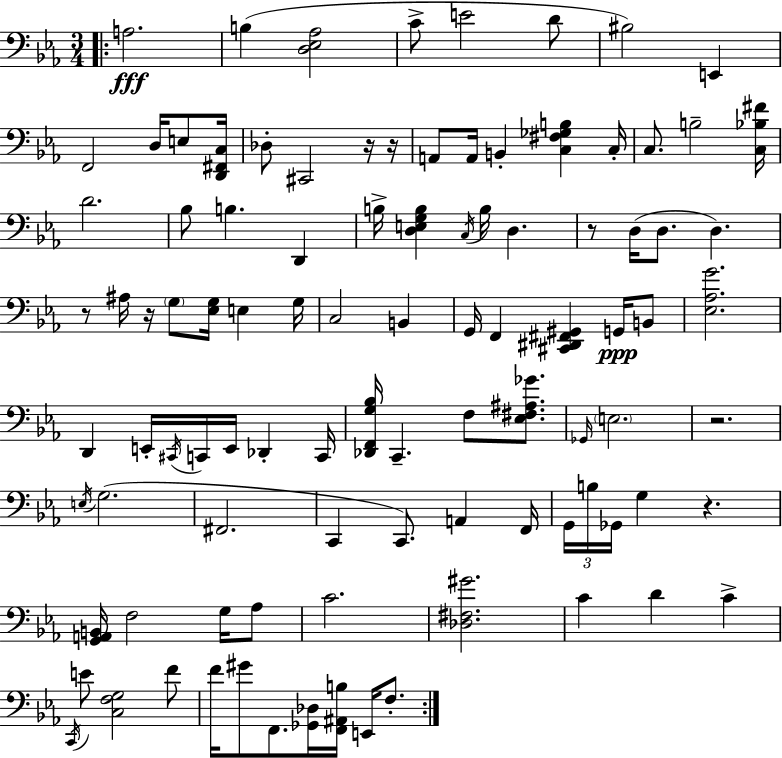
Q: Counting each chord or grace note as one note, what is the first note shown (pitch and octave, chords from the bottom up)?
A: A3